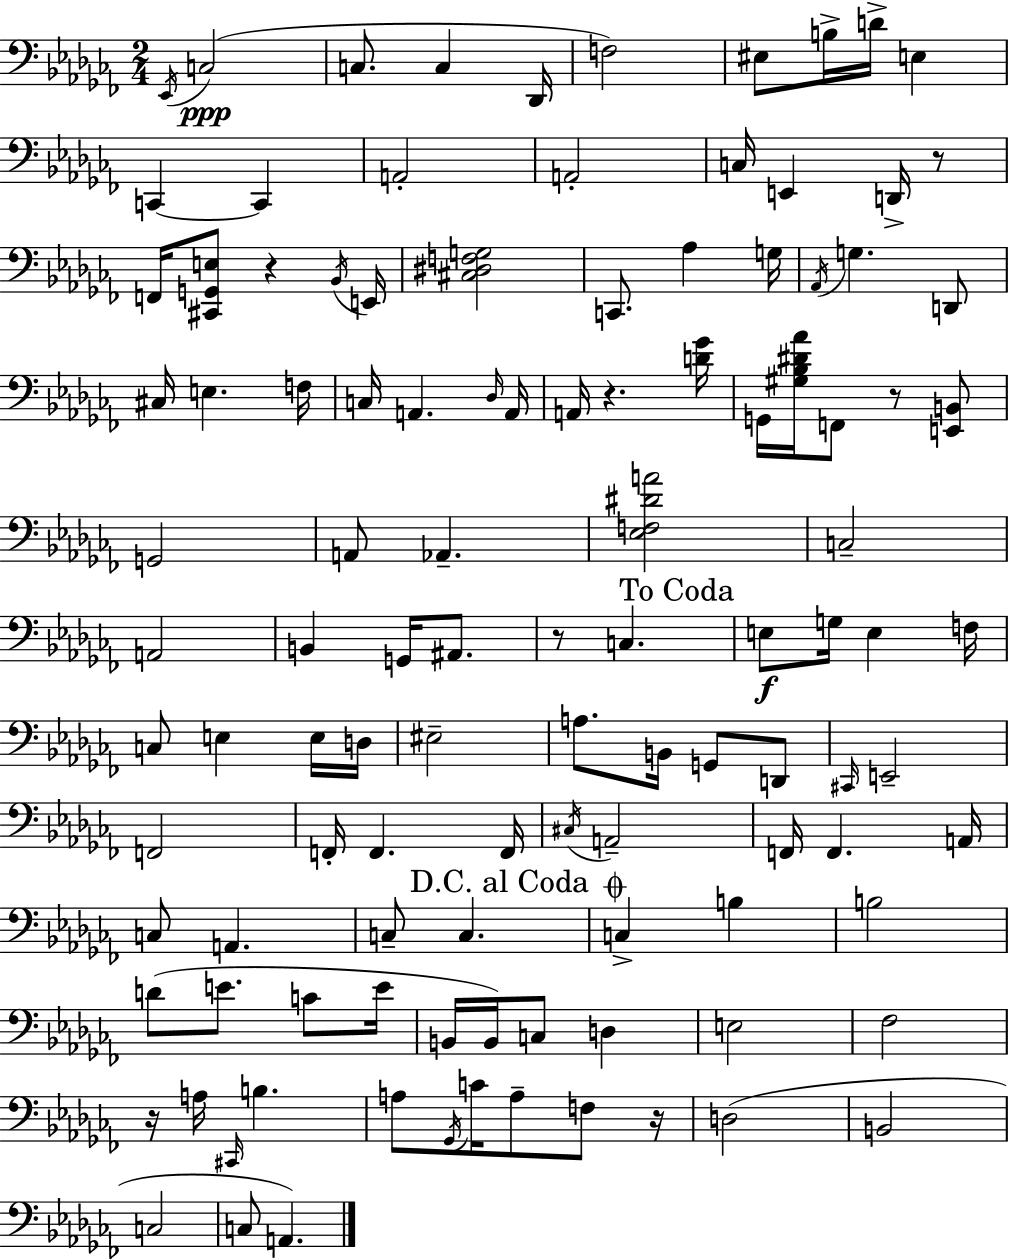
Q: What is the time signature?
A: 2/4